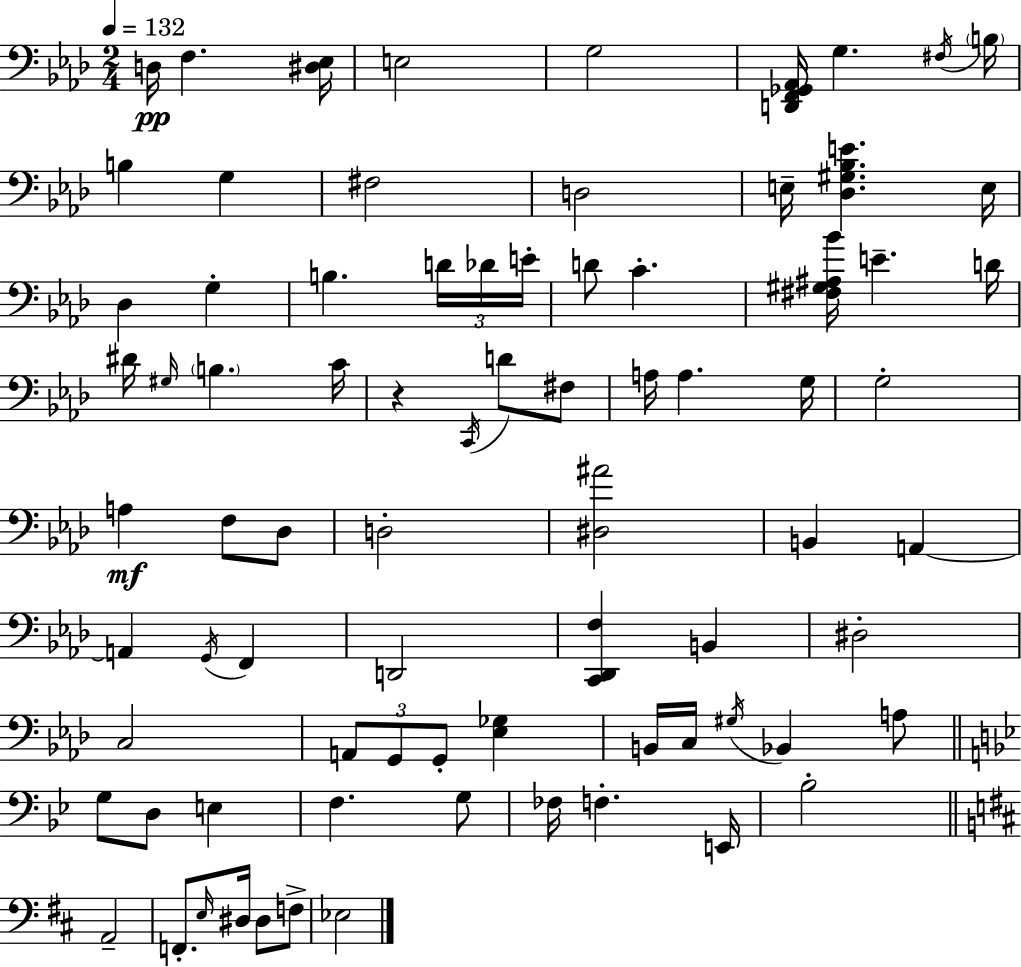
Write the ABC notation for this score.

X:1
T:
M:2/4
L:1/8
Q:1/4=132
K:Ab clef=bass
!pp!=D,/2 F,3 [^D,E,]/2 | =E,4 | G,4 | [=D,,F,,_G,,A,,]/2 =G,3 {/^F,/2} =B,/2 |
=B,2 G,2 | ^F,4 | =D,4 | !tenuto!=E,/2 [D,^G,B,=E]3 =E,/2 |
D,2 .G,2 | =B,3 (3=D/2 _D/2 .=E/2 | =D .C3 | [^F,^G,^A,B]/2 !tenuto!=E3 =D/2 |
^D/2 {^G,/2} =B,3 C/2 | z2 {/C,,/2} =D ^F, | =A,/2 =A,3 G,/2 | .G,4 |
!mf!=A,2 F, D, | .=D,4 | [^D,^A]4 | =B,,2 =A,,2- |
=A,,2 {/G,,/2} F,,2 | =D,,4 | [C,,D,,F,]2 =B,,2 | .^D,4 |
C,4 | (3=A,, G,, .G,, [E,_G,]2 | =B,,/2 C,/2 {/^G,/2} _B,,2 =A, ||
K:Gm clef=bass
G, D, =E,2 | F,3 G, | _F,/2 .=F,3 =E,,/2 | .B,4 ||
K:Bm clef=bass
!tenuto!A,,4 | .=F,,3/2 {E,/2} ^D,/2 ^D, !accent!=F, | _E,4 |]